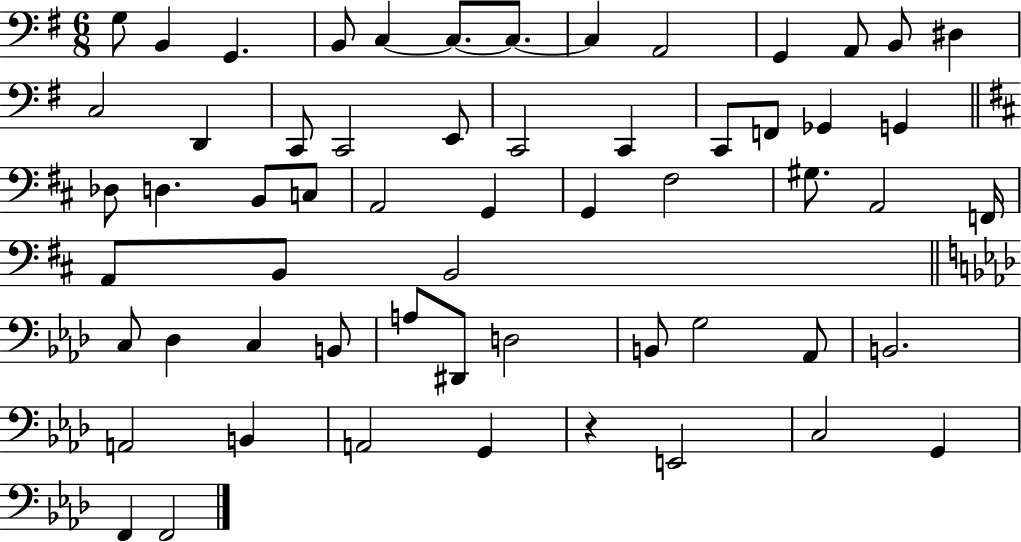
X:1
T:
M:6/8
L:1/8
K:G clef=bass
G, B,,2 G,,3 | B,, C,2- C,3/2- C,3/2- | C,2 A,,4 | G,,2 A,, B,, ^D,2 |
C,4 D,,2 | C,, C,,4 E,, | C,,4 C,,2 | C,, =F,, _G,,2 =G,,2 ||
K:D clef=bass
_D, =D,3 B,, =C, | A,,4 G,,2 | G,,2 F,4 | ^G,3/2 A,,4 =F,,/2 |
A,, B,, B,,4 ||
K:Ab clef=bass
C, D,2 C,2 =B,, | =A, ^D,, =D,4 | =B,, G,4 A,, | =B,,6 |
=A,,4 =B,,2 | =A,,4 G,,2 | z2 =E,,4 | C,4 G,,2 |
F,,2 F,,4 |]